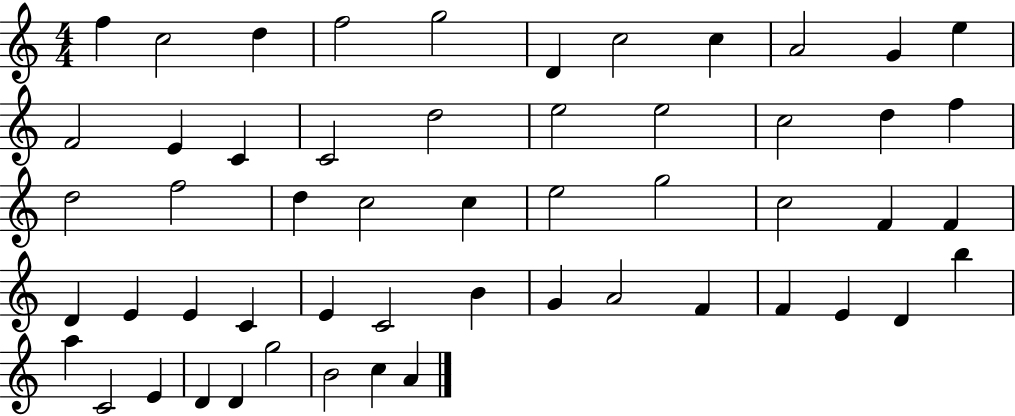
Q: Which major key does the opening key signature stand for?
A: C major